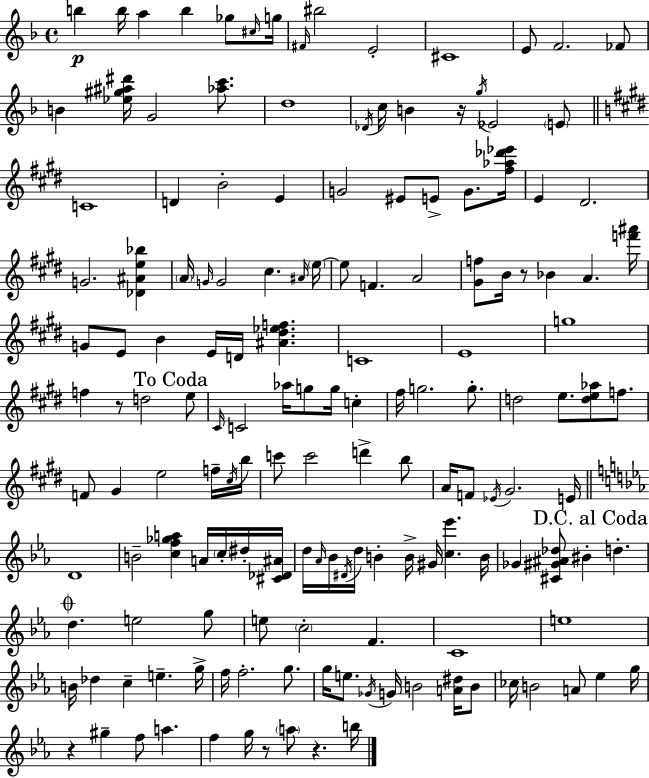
X:1
T:
M:C
L:1/8
K:F
!p!=b2 =b/2 a2 =b2 _g {^c/2} =g/2 | {^F/2} ^b4 .E4 | ^C8 | E F6 _F |
=B2 [_e^g^a^d']/2 =G4 [_ac']3/2 | d8 | {/_D/2} c/2 =B2 z/2 {/g/2} _E4 =E ||
K:E
=C8 | =D2 .B4 E2 | =G4 ^E !accent!=E =G3/2 [f_a_d'_e']/2 | E2 D6 |
=G6 [_D^Ae_b]2 | A/2 {=G/2} =G4 c3 {^A/2} e/2- | e =F3 A4 | [G=f] B/2 z _B2 A3 [=f'^a']/2 |
=G E B2 E/2 =D/2 [^A^d_e=f]3 | =C8 | E8 | =g8 |
=f2 z =d4 e "^To Coda"| {C/2} =C4 _a/2 =g =g/2 .=c2 | f/2 =g6 .=g3/2 | =d4 e3/2 [=de_a] =f3/2 |
=F G2 e4 !tenuto!=f/2 {/c/2} b/2 | =c' =c'4 !accent!=d'2 b | A/2 =F {/_E/2} G6 =E/2 ||
K:Eb
D8 | !tenuto!=B4 [cf_g=a]2 =A/2 .c/2 .^d/2 [^C_D^A]/2 | d/2 {A/2} B/2 {/^D/2} =d/2 .=B2 !accent!=B/2 ^G/2 [ce']3 =B/2 | _G2 [^C^G^A_d] .^B2 .=d3 "^D.C. al Coda"|
!coda!d3 =e4 g | =e .c4 F3 | C8 | =e8 |
=B/2 _d2 !tenuto!c2 !tenuto!=e3 !accent!g/2 | f/2 .f6 g3/2 | g/2 =e3/2 {/_G/2} =G/2 =B4 [=A^d]/2 =B | _c/2 =B4 =A e2 g/2 |
z2 !tenuto!^g2 f =a3 | f2 g/2 z =a z3 =b/2 |]